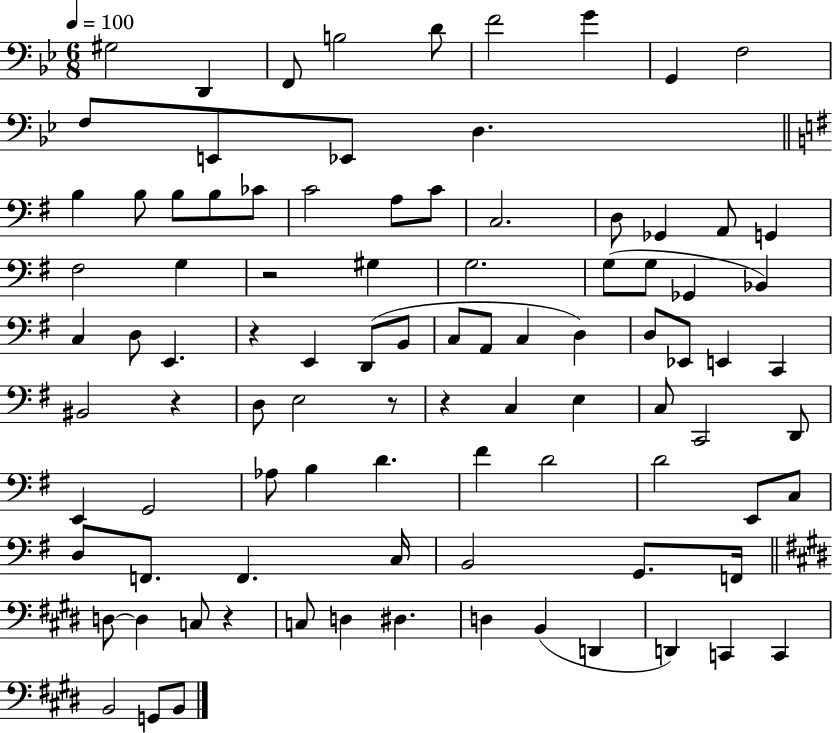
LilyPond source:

{
  \clef bass
  \numericTimeSignature
  \time 6/8
  \key bes \major
  \tempo 4 = 100
  gis2 d,4 | f,8 b2 d'8 | f'2 g'4 | g,4 f2 | \break f8 e,8 ees,8 d4. | \bar "||" \break \key g \major b4 b8 b8 b8 ces'8 | c'2 a8 c'8 | c2. | d8 ges,4 a,8 g,4 | \break fis2 g4 | r2 gis4 | g2. | g8( g8 ges,4 bes,4) | \break c4 d8 e,4. | r4 e,4 d,8( b,8 | c8 a,8 c4 d4) | d8 ees,8 e,4 c,4 | \break bis,2 r4 | d8 e2 r8 | r4 c4 e4 | c8 c,2 d,8 | \break e,4 g,2 | aes8 b4 d'4. | fis'4 d'2 | d'2 e,8 c8 | \break d8 f,8. f,4. c16 | b,2 g,8. f,16 | \bar "||" \break \key e \major d8~ d4 c8 r4 | c8 d4 dis4. | d4 b,4( d,4 | d,4) c,4 c,4 | \break b,2 g,8 b,8 | \bar "|."
}